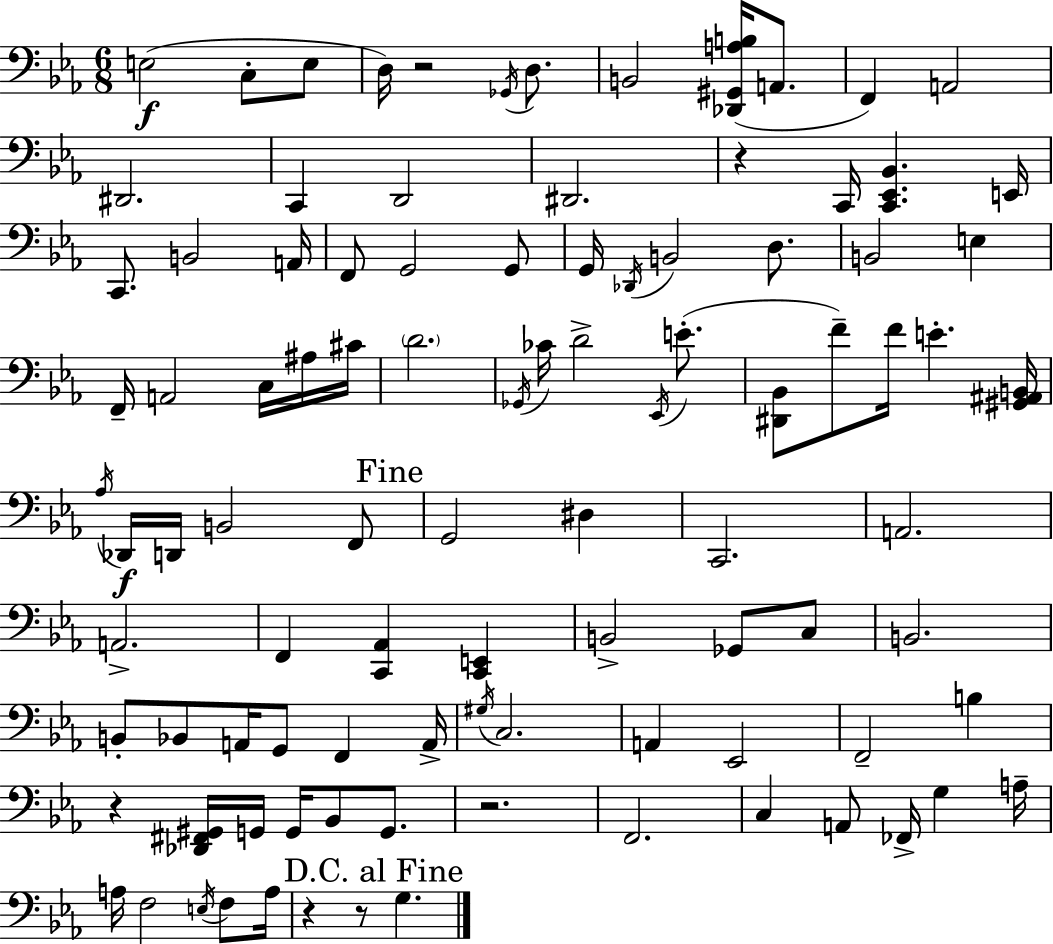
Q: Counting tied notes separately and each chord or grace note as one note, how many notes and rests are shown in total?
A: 98